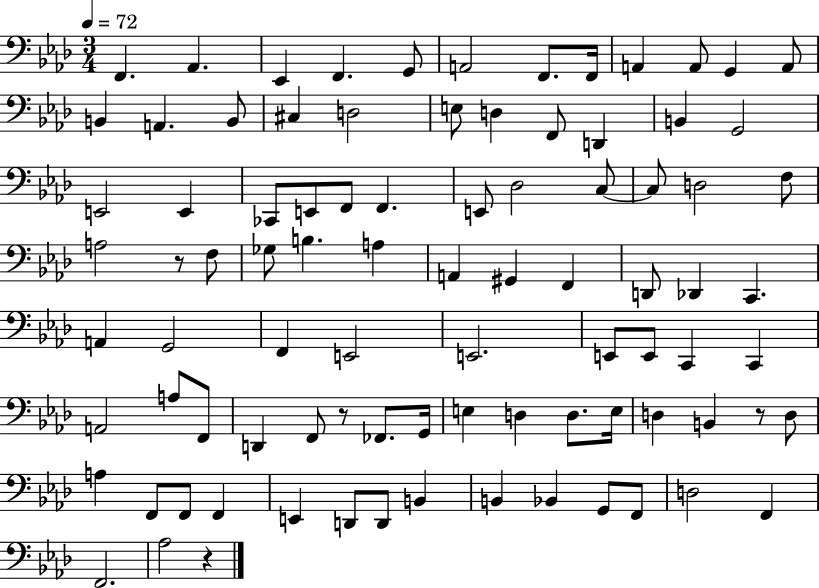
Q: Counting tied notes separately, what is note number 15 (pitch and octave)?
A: B2